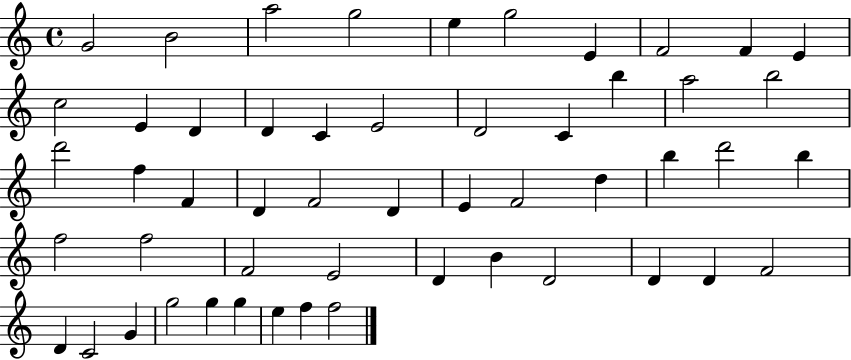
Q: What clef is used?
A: treble